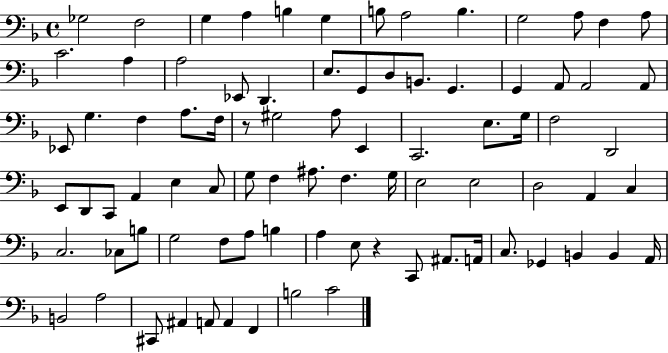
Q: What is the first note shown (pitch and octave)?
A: Gb3